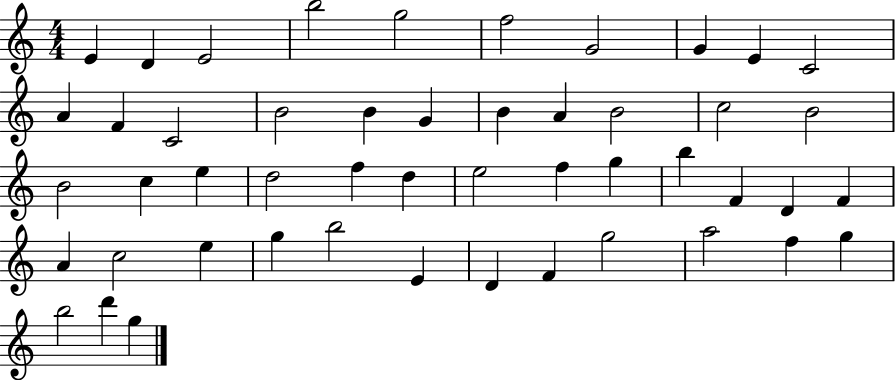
{
  \clef treble
  \numericTimeSignature
  \time 4/4
  \key c \major
  e'4 d'4 e'2 | b''2 g''2 | f''2 g'2 | g'4 e'4 c'2 | \break a'4 f'4 c'2 | b'2 b'4 g'4 | b'4 a'4 b'2 | c''2 b'2 | \break b'2 c''4 e''4 | d''2 f''4 d''4 | e''2 f''4 g''4 | b''4 f'4 d'4 f'4 | \break a'4 c''2 e''4 | g''4 b''2 e'4 | d'4 f'4 g''2 | a''2 f''4 g''4 | \break b''2 d'''4 g''4 | \bar "|."
}